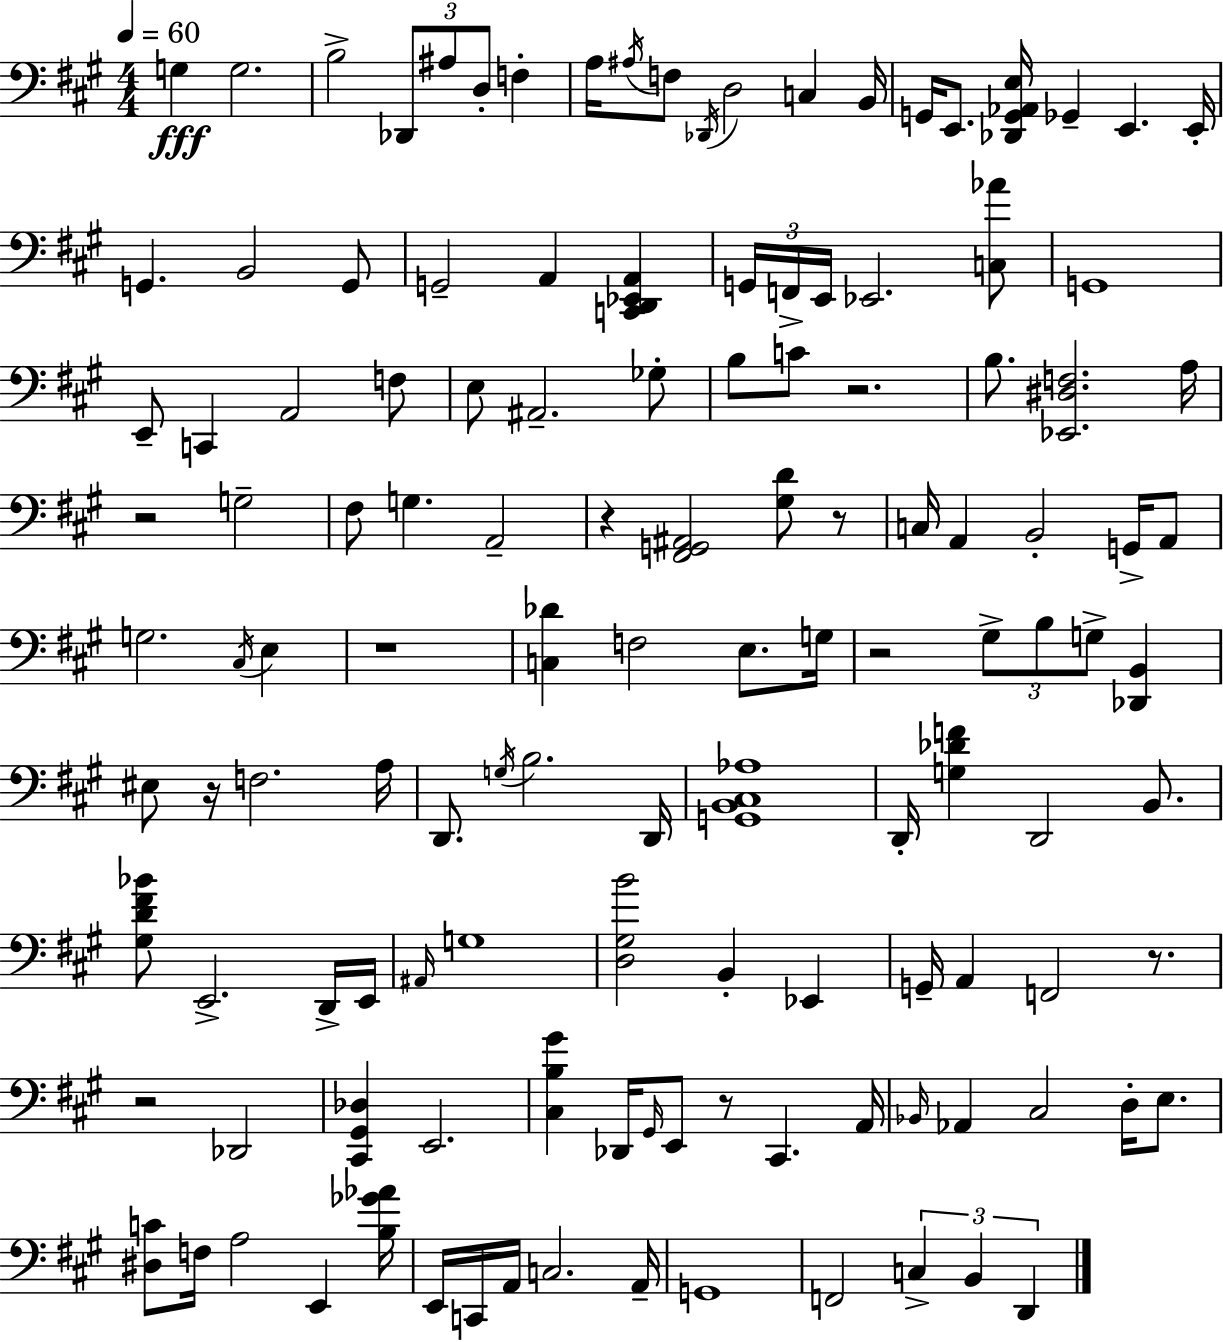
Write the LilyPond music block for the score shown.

{
  \clef bass
  \numericTimeSignature
  \time 4/4
  \key a \major
  \tempo 4 = 60
  g4\fff g2. | b2-> \tuplet 3/2 { des,8 ais8 d8-. } f4-. | a16 \acciaccatura { ais16 } f8 \acciaccatura { des,16 } d2 c4 b,16 | g,16 e,8. <des, g, aes, e>16 ges,4-- e,4. e,16-. | \break g,4. b,2 g,8 | g,2-- a,4 <c, d, ees, a,>4 | \tuplet 3/2 { g,16 f,16-> e,16 } ees,2. <c aes'>8 | g,1 | \break e,8-- c,4 a,2 f8 | e8 ais,2.-- ges8-. | b8 c'8 r2. | b8. <ees, dis f>2. a16 | \break r2 g2-- | fis8 g4. a,2-- | r4 <fis, g, ais,>2 <gis d'>8 r8 | c16 a,4 b,2-. g,16-> a,8 | \break g2. \acciaccatura { cis16 } e4 | r1 | <c des'>4 f2 e8. g16 | r2 \tuplet 3/2 { gis8-> b8 g8-> } <des, b,>4 | \break eis8 r16 f2. a16 | d,8. \acciaccatura { g16 } b2. d,16 | <g, b, cis aes>1 | d,16-. <g des' f'>4 d,2 b,8. | \break <gis d' fis' bes'>8 e,2.-> d,16-> e,16 | \grace { ais,16 } g1 | <d gis b'>2 b,4-. ees,4 | g,16-- a,4 f,2 r8. | \break r2 des,2 | <cis, gis, des>4 e,2. | <cis b gis'>4 des,16 \grace { gis,16 } e,8 r8 cis,4. a,16 | \grace { bes,16 } aes,4 cis2 d16-. e8. | \break <dis c'>8 f16 a2 e,4 <b ges' aes'>16 | e,16 c,16 a,16 c2. a,16-- | g,1 | f,2 \tuplet 3/2 { c4-> b,4 d,4 } | \break \bar "|."
}